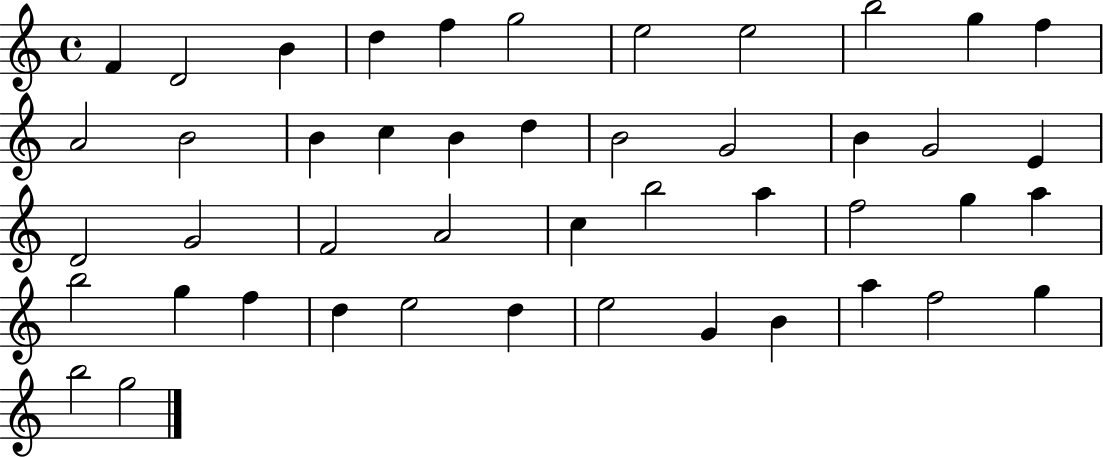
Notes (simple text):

F4/q D4/h B4/q D5/q F5/q G5/h E5/h E5/h B5/h G5/q F5/q A4/h B4/h B4/q C5/q B4/q D5/q B4/h G4/h B4/q G4/h E4/q D4/h G4/h F4/h A4/h C5/q B5/h A5/q F5/h G5/q A5/q B5/h G5/q F5/q D5/q E5/h D5/q E5/h G4/q B4/q A5/q F5/h G5/q B5/h G5/h